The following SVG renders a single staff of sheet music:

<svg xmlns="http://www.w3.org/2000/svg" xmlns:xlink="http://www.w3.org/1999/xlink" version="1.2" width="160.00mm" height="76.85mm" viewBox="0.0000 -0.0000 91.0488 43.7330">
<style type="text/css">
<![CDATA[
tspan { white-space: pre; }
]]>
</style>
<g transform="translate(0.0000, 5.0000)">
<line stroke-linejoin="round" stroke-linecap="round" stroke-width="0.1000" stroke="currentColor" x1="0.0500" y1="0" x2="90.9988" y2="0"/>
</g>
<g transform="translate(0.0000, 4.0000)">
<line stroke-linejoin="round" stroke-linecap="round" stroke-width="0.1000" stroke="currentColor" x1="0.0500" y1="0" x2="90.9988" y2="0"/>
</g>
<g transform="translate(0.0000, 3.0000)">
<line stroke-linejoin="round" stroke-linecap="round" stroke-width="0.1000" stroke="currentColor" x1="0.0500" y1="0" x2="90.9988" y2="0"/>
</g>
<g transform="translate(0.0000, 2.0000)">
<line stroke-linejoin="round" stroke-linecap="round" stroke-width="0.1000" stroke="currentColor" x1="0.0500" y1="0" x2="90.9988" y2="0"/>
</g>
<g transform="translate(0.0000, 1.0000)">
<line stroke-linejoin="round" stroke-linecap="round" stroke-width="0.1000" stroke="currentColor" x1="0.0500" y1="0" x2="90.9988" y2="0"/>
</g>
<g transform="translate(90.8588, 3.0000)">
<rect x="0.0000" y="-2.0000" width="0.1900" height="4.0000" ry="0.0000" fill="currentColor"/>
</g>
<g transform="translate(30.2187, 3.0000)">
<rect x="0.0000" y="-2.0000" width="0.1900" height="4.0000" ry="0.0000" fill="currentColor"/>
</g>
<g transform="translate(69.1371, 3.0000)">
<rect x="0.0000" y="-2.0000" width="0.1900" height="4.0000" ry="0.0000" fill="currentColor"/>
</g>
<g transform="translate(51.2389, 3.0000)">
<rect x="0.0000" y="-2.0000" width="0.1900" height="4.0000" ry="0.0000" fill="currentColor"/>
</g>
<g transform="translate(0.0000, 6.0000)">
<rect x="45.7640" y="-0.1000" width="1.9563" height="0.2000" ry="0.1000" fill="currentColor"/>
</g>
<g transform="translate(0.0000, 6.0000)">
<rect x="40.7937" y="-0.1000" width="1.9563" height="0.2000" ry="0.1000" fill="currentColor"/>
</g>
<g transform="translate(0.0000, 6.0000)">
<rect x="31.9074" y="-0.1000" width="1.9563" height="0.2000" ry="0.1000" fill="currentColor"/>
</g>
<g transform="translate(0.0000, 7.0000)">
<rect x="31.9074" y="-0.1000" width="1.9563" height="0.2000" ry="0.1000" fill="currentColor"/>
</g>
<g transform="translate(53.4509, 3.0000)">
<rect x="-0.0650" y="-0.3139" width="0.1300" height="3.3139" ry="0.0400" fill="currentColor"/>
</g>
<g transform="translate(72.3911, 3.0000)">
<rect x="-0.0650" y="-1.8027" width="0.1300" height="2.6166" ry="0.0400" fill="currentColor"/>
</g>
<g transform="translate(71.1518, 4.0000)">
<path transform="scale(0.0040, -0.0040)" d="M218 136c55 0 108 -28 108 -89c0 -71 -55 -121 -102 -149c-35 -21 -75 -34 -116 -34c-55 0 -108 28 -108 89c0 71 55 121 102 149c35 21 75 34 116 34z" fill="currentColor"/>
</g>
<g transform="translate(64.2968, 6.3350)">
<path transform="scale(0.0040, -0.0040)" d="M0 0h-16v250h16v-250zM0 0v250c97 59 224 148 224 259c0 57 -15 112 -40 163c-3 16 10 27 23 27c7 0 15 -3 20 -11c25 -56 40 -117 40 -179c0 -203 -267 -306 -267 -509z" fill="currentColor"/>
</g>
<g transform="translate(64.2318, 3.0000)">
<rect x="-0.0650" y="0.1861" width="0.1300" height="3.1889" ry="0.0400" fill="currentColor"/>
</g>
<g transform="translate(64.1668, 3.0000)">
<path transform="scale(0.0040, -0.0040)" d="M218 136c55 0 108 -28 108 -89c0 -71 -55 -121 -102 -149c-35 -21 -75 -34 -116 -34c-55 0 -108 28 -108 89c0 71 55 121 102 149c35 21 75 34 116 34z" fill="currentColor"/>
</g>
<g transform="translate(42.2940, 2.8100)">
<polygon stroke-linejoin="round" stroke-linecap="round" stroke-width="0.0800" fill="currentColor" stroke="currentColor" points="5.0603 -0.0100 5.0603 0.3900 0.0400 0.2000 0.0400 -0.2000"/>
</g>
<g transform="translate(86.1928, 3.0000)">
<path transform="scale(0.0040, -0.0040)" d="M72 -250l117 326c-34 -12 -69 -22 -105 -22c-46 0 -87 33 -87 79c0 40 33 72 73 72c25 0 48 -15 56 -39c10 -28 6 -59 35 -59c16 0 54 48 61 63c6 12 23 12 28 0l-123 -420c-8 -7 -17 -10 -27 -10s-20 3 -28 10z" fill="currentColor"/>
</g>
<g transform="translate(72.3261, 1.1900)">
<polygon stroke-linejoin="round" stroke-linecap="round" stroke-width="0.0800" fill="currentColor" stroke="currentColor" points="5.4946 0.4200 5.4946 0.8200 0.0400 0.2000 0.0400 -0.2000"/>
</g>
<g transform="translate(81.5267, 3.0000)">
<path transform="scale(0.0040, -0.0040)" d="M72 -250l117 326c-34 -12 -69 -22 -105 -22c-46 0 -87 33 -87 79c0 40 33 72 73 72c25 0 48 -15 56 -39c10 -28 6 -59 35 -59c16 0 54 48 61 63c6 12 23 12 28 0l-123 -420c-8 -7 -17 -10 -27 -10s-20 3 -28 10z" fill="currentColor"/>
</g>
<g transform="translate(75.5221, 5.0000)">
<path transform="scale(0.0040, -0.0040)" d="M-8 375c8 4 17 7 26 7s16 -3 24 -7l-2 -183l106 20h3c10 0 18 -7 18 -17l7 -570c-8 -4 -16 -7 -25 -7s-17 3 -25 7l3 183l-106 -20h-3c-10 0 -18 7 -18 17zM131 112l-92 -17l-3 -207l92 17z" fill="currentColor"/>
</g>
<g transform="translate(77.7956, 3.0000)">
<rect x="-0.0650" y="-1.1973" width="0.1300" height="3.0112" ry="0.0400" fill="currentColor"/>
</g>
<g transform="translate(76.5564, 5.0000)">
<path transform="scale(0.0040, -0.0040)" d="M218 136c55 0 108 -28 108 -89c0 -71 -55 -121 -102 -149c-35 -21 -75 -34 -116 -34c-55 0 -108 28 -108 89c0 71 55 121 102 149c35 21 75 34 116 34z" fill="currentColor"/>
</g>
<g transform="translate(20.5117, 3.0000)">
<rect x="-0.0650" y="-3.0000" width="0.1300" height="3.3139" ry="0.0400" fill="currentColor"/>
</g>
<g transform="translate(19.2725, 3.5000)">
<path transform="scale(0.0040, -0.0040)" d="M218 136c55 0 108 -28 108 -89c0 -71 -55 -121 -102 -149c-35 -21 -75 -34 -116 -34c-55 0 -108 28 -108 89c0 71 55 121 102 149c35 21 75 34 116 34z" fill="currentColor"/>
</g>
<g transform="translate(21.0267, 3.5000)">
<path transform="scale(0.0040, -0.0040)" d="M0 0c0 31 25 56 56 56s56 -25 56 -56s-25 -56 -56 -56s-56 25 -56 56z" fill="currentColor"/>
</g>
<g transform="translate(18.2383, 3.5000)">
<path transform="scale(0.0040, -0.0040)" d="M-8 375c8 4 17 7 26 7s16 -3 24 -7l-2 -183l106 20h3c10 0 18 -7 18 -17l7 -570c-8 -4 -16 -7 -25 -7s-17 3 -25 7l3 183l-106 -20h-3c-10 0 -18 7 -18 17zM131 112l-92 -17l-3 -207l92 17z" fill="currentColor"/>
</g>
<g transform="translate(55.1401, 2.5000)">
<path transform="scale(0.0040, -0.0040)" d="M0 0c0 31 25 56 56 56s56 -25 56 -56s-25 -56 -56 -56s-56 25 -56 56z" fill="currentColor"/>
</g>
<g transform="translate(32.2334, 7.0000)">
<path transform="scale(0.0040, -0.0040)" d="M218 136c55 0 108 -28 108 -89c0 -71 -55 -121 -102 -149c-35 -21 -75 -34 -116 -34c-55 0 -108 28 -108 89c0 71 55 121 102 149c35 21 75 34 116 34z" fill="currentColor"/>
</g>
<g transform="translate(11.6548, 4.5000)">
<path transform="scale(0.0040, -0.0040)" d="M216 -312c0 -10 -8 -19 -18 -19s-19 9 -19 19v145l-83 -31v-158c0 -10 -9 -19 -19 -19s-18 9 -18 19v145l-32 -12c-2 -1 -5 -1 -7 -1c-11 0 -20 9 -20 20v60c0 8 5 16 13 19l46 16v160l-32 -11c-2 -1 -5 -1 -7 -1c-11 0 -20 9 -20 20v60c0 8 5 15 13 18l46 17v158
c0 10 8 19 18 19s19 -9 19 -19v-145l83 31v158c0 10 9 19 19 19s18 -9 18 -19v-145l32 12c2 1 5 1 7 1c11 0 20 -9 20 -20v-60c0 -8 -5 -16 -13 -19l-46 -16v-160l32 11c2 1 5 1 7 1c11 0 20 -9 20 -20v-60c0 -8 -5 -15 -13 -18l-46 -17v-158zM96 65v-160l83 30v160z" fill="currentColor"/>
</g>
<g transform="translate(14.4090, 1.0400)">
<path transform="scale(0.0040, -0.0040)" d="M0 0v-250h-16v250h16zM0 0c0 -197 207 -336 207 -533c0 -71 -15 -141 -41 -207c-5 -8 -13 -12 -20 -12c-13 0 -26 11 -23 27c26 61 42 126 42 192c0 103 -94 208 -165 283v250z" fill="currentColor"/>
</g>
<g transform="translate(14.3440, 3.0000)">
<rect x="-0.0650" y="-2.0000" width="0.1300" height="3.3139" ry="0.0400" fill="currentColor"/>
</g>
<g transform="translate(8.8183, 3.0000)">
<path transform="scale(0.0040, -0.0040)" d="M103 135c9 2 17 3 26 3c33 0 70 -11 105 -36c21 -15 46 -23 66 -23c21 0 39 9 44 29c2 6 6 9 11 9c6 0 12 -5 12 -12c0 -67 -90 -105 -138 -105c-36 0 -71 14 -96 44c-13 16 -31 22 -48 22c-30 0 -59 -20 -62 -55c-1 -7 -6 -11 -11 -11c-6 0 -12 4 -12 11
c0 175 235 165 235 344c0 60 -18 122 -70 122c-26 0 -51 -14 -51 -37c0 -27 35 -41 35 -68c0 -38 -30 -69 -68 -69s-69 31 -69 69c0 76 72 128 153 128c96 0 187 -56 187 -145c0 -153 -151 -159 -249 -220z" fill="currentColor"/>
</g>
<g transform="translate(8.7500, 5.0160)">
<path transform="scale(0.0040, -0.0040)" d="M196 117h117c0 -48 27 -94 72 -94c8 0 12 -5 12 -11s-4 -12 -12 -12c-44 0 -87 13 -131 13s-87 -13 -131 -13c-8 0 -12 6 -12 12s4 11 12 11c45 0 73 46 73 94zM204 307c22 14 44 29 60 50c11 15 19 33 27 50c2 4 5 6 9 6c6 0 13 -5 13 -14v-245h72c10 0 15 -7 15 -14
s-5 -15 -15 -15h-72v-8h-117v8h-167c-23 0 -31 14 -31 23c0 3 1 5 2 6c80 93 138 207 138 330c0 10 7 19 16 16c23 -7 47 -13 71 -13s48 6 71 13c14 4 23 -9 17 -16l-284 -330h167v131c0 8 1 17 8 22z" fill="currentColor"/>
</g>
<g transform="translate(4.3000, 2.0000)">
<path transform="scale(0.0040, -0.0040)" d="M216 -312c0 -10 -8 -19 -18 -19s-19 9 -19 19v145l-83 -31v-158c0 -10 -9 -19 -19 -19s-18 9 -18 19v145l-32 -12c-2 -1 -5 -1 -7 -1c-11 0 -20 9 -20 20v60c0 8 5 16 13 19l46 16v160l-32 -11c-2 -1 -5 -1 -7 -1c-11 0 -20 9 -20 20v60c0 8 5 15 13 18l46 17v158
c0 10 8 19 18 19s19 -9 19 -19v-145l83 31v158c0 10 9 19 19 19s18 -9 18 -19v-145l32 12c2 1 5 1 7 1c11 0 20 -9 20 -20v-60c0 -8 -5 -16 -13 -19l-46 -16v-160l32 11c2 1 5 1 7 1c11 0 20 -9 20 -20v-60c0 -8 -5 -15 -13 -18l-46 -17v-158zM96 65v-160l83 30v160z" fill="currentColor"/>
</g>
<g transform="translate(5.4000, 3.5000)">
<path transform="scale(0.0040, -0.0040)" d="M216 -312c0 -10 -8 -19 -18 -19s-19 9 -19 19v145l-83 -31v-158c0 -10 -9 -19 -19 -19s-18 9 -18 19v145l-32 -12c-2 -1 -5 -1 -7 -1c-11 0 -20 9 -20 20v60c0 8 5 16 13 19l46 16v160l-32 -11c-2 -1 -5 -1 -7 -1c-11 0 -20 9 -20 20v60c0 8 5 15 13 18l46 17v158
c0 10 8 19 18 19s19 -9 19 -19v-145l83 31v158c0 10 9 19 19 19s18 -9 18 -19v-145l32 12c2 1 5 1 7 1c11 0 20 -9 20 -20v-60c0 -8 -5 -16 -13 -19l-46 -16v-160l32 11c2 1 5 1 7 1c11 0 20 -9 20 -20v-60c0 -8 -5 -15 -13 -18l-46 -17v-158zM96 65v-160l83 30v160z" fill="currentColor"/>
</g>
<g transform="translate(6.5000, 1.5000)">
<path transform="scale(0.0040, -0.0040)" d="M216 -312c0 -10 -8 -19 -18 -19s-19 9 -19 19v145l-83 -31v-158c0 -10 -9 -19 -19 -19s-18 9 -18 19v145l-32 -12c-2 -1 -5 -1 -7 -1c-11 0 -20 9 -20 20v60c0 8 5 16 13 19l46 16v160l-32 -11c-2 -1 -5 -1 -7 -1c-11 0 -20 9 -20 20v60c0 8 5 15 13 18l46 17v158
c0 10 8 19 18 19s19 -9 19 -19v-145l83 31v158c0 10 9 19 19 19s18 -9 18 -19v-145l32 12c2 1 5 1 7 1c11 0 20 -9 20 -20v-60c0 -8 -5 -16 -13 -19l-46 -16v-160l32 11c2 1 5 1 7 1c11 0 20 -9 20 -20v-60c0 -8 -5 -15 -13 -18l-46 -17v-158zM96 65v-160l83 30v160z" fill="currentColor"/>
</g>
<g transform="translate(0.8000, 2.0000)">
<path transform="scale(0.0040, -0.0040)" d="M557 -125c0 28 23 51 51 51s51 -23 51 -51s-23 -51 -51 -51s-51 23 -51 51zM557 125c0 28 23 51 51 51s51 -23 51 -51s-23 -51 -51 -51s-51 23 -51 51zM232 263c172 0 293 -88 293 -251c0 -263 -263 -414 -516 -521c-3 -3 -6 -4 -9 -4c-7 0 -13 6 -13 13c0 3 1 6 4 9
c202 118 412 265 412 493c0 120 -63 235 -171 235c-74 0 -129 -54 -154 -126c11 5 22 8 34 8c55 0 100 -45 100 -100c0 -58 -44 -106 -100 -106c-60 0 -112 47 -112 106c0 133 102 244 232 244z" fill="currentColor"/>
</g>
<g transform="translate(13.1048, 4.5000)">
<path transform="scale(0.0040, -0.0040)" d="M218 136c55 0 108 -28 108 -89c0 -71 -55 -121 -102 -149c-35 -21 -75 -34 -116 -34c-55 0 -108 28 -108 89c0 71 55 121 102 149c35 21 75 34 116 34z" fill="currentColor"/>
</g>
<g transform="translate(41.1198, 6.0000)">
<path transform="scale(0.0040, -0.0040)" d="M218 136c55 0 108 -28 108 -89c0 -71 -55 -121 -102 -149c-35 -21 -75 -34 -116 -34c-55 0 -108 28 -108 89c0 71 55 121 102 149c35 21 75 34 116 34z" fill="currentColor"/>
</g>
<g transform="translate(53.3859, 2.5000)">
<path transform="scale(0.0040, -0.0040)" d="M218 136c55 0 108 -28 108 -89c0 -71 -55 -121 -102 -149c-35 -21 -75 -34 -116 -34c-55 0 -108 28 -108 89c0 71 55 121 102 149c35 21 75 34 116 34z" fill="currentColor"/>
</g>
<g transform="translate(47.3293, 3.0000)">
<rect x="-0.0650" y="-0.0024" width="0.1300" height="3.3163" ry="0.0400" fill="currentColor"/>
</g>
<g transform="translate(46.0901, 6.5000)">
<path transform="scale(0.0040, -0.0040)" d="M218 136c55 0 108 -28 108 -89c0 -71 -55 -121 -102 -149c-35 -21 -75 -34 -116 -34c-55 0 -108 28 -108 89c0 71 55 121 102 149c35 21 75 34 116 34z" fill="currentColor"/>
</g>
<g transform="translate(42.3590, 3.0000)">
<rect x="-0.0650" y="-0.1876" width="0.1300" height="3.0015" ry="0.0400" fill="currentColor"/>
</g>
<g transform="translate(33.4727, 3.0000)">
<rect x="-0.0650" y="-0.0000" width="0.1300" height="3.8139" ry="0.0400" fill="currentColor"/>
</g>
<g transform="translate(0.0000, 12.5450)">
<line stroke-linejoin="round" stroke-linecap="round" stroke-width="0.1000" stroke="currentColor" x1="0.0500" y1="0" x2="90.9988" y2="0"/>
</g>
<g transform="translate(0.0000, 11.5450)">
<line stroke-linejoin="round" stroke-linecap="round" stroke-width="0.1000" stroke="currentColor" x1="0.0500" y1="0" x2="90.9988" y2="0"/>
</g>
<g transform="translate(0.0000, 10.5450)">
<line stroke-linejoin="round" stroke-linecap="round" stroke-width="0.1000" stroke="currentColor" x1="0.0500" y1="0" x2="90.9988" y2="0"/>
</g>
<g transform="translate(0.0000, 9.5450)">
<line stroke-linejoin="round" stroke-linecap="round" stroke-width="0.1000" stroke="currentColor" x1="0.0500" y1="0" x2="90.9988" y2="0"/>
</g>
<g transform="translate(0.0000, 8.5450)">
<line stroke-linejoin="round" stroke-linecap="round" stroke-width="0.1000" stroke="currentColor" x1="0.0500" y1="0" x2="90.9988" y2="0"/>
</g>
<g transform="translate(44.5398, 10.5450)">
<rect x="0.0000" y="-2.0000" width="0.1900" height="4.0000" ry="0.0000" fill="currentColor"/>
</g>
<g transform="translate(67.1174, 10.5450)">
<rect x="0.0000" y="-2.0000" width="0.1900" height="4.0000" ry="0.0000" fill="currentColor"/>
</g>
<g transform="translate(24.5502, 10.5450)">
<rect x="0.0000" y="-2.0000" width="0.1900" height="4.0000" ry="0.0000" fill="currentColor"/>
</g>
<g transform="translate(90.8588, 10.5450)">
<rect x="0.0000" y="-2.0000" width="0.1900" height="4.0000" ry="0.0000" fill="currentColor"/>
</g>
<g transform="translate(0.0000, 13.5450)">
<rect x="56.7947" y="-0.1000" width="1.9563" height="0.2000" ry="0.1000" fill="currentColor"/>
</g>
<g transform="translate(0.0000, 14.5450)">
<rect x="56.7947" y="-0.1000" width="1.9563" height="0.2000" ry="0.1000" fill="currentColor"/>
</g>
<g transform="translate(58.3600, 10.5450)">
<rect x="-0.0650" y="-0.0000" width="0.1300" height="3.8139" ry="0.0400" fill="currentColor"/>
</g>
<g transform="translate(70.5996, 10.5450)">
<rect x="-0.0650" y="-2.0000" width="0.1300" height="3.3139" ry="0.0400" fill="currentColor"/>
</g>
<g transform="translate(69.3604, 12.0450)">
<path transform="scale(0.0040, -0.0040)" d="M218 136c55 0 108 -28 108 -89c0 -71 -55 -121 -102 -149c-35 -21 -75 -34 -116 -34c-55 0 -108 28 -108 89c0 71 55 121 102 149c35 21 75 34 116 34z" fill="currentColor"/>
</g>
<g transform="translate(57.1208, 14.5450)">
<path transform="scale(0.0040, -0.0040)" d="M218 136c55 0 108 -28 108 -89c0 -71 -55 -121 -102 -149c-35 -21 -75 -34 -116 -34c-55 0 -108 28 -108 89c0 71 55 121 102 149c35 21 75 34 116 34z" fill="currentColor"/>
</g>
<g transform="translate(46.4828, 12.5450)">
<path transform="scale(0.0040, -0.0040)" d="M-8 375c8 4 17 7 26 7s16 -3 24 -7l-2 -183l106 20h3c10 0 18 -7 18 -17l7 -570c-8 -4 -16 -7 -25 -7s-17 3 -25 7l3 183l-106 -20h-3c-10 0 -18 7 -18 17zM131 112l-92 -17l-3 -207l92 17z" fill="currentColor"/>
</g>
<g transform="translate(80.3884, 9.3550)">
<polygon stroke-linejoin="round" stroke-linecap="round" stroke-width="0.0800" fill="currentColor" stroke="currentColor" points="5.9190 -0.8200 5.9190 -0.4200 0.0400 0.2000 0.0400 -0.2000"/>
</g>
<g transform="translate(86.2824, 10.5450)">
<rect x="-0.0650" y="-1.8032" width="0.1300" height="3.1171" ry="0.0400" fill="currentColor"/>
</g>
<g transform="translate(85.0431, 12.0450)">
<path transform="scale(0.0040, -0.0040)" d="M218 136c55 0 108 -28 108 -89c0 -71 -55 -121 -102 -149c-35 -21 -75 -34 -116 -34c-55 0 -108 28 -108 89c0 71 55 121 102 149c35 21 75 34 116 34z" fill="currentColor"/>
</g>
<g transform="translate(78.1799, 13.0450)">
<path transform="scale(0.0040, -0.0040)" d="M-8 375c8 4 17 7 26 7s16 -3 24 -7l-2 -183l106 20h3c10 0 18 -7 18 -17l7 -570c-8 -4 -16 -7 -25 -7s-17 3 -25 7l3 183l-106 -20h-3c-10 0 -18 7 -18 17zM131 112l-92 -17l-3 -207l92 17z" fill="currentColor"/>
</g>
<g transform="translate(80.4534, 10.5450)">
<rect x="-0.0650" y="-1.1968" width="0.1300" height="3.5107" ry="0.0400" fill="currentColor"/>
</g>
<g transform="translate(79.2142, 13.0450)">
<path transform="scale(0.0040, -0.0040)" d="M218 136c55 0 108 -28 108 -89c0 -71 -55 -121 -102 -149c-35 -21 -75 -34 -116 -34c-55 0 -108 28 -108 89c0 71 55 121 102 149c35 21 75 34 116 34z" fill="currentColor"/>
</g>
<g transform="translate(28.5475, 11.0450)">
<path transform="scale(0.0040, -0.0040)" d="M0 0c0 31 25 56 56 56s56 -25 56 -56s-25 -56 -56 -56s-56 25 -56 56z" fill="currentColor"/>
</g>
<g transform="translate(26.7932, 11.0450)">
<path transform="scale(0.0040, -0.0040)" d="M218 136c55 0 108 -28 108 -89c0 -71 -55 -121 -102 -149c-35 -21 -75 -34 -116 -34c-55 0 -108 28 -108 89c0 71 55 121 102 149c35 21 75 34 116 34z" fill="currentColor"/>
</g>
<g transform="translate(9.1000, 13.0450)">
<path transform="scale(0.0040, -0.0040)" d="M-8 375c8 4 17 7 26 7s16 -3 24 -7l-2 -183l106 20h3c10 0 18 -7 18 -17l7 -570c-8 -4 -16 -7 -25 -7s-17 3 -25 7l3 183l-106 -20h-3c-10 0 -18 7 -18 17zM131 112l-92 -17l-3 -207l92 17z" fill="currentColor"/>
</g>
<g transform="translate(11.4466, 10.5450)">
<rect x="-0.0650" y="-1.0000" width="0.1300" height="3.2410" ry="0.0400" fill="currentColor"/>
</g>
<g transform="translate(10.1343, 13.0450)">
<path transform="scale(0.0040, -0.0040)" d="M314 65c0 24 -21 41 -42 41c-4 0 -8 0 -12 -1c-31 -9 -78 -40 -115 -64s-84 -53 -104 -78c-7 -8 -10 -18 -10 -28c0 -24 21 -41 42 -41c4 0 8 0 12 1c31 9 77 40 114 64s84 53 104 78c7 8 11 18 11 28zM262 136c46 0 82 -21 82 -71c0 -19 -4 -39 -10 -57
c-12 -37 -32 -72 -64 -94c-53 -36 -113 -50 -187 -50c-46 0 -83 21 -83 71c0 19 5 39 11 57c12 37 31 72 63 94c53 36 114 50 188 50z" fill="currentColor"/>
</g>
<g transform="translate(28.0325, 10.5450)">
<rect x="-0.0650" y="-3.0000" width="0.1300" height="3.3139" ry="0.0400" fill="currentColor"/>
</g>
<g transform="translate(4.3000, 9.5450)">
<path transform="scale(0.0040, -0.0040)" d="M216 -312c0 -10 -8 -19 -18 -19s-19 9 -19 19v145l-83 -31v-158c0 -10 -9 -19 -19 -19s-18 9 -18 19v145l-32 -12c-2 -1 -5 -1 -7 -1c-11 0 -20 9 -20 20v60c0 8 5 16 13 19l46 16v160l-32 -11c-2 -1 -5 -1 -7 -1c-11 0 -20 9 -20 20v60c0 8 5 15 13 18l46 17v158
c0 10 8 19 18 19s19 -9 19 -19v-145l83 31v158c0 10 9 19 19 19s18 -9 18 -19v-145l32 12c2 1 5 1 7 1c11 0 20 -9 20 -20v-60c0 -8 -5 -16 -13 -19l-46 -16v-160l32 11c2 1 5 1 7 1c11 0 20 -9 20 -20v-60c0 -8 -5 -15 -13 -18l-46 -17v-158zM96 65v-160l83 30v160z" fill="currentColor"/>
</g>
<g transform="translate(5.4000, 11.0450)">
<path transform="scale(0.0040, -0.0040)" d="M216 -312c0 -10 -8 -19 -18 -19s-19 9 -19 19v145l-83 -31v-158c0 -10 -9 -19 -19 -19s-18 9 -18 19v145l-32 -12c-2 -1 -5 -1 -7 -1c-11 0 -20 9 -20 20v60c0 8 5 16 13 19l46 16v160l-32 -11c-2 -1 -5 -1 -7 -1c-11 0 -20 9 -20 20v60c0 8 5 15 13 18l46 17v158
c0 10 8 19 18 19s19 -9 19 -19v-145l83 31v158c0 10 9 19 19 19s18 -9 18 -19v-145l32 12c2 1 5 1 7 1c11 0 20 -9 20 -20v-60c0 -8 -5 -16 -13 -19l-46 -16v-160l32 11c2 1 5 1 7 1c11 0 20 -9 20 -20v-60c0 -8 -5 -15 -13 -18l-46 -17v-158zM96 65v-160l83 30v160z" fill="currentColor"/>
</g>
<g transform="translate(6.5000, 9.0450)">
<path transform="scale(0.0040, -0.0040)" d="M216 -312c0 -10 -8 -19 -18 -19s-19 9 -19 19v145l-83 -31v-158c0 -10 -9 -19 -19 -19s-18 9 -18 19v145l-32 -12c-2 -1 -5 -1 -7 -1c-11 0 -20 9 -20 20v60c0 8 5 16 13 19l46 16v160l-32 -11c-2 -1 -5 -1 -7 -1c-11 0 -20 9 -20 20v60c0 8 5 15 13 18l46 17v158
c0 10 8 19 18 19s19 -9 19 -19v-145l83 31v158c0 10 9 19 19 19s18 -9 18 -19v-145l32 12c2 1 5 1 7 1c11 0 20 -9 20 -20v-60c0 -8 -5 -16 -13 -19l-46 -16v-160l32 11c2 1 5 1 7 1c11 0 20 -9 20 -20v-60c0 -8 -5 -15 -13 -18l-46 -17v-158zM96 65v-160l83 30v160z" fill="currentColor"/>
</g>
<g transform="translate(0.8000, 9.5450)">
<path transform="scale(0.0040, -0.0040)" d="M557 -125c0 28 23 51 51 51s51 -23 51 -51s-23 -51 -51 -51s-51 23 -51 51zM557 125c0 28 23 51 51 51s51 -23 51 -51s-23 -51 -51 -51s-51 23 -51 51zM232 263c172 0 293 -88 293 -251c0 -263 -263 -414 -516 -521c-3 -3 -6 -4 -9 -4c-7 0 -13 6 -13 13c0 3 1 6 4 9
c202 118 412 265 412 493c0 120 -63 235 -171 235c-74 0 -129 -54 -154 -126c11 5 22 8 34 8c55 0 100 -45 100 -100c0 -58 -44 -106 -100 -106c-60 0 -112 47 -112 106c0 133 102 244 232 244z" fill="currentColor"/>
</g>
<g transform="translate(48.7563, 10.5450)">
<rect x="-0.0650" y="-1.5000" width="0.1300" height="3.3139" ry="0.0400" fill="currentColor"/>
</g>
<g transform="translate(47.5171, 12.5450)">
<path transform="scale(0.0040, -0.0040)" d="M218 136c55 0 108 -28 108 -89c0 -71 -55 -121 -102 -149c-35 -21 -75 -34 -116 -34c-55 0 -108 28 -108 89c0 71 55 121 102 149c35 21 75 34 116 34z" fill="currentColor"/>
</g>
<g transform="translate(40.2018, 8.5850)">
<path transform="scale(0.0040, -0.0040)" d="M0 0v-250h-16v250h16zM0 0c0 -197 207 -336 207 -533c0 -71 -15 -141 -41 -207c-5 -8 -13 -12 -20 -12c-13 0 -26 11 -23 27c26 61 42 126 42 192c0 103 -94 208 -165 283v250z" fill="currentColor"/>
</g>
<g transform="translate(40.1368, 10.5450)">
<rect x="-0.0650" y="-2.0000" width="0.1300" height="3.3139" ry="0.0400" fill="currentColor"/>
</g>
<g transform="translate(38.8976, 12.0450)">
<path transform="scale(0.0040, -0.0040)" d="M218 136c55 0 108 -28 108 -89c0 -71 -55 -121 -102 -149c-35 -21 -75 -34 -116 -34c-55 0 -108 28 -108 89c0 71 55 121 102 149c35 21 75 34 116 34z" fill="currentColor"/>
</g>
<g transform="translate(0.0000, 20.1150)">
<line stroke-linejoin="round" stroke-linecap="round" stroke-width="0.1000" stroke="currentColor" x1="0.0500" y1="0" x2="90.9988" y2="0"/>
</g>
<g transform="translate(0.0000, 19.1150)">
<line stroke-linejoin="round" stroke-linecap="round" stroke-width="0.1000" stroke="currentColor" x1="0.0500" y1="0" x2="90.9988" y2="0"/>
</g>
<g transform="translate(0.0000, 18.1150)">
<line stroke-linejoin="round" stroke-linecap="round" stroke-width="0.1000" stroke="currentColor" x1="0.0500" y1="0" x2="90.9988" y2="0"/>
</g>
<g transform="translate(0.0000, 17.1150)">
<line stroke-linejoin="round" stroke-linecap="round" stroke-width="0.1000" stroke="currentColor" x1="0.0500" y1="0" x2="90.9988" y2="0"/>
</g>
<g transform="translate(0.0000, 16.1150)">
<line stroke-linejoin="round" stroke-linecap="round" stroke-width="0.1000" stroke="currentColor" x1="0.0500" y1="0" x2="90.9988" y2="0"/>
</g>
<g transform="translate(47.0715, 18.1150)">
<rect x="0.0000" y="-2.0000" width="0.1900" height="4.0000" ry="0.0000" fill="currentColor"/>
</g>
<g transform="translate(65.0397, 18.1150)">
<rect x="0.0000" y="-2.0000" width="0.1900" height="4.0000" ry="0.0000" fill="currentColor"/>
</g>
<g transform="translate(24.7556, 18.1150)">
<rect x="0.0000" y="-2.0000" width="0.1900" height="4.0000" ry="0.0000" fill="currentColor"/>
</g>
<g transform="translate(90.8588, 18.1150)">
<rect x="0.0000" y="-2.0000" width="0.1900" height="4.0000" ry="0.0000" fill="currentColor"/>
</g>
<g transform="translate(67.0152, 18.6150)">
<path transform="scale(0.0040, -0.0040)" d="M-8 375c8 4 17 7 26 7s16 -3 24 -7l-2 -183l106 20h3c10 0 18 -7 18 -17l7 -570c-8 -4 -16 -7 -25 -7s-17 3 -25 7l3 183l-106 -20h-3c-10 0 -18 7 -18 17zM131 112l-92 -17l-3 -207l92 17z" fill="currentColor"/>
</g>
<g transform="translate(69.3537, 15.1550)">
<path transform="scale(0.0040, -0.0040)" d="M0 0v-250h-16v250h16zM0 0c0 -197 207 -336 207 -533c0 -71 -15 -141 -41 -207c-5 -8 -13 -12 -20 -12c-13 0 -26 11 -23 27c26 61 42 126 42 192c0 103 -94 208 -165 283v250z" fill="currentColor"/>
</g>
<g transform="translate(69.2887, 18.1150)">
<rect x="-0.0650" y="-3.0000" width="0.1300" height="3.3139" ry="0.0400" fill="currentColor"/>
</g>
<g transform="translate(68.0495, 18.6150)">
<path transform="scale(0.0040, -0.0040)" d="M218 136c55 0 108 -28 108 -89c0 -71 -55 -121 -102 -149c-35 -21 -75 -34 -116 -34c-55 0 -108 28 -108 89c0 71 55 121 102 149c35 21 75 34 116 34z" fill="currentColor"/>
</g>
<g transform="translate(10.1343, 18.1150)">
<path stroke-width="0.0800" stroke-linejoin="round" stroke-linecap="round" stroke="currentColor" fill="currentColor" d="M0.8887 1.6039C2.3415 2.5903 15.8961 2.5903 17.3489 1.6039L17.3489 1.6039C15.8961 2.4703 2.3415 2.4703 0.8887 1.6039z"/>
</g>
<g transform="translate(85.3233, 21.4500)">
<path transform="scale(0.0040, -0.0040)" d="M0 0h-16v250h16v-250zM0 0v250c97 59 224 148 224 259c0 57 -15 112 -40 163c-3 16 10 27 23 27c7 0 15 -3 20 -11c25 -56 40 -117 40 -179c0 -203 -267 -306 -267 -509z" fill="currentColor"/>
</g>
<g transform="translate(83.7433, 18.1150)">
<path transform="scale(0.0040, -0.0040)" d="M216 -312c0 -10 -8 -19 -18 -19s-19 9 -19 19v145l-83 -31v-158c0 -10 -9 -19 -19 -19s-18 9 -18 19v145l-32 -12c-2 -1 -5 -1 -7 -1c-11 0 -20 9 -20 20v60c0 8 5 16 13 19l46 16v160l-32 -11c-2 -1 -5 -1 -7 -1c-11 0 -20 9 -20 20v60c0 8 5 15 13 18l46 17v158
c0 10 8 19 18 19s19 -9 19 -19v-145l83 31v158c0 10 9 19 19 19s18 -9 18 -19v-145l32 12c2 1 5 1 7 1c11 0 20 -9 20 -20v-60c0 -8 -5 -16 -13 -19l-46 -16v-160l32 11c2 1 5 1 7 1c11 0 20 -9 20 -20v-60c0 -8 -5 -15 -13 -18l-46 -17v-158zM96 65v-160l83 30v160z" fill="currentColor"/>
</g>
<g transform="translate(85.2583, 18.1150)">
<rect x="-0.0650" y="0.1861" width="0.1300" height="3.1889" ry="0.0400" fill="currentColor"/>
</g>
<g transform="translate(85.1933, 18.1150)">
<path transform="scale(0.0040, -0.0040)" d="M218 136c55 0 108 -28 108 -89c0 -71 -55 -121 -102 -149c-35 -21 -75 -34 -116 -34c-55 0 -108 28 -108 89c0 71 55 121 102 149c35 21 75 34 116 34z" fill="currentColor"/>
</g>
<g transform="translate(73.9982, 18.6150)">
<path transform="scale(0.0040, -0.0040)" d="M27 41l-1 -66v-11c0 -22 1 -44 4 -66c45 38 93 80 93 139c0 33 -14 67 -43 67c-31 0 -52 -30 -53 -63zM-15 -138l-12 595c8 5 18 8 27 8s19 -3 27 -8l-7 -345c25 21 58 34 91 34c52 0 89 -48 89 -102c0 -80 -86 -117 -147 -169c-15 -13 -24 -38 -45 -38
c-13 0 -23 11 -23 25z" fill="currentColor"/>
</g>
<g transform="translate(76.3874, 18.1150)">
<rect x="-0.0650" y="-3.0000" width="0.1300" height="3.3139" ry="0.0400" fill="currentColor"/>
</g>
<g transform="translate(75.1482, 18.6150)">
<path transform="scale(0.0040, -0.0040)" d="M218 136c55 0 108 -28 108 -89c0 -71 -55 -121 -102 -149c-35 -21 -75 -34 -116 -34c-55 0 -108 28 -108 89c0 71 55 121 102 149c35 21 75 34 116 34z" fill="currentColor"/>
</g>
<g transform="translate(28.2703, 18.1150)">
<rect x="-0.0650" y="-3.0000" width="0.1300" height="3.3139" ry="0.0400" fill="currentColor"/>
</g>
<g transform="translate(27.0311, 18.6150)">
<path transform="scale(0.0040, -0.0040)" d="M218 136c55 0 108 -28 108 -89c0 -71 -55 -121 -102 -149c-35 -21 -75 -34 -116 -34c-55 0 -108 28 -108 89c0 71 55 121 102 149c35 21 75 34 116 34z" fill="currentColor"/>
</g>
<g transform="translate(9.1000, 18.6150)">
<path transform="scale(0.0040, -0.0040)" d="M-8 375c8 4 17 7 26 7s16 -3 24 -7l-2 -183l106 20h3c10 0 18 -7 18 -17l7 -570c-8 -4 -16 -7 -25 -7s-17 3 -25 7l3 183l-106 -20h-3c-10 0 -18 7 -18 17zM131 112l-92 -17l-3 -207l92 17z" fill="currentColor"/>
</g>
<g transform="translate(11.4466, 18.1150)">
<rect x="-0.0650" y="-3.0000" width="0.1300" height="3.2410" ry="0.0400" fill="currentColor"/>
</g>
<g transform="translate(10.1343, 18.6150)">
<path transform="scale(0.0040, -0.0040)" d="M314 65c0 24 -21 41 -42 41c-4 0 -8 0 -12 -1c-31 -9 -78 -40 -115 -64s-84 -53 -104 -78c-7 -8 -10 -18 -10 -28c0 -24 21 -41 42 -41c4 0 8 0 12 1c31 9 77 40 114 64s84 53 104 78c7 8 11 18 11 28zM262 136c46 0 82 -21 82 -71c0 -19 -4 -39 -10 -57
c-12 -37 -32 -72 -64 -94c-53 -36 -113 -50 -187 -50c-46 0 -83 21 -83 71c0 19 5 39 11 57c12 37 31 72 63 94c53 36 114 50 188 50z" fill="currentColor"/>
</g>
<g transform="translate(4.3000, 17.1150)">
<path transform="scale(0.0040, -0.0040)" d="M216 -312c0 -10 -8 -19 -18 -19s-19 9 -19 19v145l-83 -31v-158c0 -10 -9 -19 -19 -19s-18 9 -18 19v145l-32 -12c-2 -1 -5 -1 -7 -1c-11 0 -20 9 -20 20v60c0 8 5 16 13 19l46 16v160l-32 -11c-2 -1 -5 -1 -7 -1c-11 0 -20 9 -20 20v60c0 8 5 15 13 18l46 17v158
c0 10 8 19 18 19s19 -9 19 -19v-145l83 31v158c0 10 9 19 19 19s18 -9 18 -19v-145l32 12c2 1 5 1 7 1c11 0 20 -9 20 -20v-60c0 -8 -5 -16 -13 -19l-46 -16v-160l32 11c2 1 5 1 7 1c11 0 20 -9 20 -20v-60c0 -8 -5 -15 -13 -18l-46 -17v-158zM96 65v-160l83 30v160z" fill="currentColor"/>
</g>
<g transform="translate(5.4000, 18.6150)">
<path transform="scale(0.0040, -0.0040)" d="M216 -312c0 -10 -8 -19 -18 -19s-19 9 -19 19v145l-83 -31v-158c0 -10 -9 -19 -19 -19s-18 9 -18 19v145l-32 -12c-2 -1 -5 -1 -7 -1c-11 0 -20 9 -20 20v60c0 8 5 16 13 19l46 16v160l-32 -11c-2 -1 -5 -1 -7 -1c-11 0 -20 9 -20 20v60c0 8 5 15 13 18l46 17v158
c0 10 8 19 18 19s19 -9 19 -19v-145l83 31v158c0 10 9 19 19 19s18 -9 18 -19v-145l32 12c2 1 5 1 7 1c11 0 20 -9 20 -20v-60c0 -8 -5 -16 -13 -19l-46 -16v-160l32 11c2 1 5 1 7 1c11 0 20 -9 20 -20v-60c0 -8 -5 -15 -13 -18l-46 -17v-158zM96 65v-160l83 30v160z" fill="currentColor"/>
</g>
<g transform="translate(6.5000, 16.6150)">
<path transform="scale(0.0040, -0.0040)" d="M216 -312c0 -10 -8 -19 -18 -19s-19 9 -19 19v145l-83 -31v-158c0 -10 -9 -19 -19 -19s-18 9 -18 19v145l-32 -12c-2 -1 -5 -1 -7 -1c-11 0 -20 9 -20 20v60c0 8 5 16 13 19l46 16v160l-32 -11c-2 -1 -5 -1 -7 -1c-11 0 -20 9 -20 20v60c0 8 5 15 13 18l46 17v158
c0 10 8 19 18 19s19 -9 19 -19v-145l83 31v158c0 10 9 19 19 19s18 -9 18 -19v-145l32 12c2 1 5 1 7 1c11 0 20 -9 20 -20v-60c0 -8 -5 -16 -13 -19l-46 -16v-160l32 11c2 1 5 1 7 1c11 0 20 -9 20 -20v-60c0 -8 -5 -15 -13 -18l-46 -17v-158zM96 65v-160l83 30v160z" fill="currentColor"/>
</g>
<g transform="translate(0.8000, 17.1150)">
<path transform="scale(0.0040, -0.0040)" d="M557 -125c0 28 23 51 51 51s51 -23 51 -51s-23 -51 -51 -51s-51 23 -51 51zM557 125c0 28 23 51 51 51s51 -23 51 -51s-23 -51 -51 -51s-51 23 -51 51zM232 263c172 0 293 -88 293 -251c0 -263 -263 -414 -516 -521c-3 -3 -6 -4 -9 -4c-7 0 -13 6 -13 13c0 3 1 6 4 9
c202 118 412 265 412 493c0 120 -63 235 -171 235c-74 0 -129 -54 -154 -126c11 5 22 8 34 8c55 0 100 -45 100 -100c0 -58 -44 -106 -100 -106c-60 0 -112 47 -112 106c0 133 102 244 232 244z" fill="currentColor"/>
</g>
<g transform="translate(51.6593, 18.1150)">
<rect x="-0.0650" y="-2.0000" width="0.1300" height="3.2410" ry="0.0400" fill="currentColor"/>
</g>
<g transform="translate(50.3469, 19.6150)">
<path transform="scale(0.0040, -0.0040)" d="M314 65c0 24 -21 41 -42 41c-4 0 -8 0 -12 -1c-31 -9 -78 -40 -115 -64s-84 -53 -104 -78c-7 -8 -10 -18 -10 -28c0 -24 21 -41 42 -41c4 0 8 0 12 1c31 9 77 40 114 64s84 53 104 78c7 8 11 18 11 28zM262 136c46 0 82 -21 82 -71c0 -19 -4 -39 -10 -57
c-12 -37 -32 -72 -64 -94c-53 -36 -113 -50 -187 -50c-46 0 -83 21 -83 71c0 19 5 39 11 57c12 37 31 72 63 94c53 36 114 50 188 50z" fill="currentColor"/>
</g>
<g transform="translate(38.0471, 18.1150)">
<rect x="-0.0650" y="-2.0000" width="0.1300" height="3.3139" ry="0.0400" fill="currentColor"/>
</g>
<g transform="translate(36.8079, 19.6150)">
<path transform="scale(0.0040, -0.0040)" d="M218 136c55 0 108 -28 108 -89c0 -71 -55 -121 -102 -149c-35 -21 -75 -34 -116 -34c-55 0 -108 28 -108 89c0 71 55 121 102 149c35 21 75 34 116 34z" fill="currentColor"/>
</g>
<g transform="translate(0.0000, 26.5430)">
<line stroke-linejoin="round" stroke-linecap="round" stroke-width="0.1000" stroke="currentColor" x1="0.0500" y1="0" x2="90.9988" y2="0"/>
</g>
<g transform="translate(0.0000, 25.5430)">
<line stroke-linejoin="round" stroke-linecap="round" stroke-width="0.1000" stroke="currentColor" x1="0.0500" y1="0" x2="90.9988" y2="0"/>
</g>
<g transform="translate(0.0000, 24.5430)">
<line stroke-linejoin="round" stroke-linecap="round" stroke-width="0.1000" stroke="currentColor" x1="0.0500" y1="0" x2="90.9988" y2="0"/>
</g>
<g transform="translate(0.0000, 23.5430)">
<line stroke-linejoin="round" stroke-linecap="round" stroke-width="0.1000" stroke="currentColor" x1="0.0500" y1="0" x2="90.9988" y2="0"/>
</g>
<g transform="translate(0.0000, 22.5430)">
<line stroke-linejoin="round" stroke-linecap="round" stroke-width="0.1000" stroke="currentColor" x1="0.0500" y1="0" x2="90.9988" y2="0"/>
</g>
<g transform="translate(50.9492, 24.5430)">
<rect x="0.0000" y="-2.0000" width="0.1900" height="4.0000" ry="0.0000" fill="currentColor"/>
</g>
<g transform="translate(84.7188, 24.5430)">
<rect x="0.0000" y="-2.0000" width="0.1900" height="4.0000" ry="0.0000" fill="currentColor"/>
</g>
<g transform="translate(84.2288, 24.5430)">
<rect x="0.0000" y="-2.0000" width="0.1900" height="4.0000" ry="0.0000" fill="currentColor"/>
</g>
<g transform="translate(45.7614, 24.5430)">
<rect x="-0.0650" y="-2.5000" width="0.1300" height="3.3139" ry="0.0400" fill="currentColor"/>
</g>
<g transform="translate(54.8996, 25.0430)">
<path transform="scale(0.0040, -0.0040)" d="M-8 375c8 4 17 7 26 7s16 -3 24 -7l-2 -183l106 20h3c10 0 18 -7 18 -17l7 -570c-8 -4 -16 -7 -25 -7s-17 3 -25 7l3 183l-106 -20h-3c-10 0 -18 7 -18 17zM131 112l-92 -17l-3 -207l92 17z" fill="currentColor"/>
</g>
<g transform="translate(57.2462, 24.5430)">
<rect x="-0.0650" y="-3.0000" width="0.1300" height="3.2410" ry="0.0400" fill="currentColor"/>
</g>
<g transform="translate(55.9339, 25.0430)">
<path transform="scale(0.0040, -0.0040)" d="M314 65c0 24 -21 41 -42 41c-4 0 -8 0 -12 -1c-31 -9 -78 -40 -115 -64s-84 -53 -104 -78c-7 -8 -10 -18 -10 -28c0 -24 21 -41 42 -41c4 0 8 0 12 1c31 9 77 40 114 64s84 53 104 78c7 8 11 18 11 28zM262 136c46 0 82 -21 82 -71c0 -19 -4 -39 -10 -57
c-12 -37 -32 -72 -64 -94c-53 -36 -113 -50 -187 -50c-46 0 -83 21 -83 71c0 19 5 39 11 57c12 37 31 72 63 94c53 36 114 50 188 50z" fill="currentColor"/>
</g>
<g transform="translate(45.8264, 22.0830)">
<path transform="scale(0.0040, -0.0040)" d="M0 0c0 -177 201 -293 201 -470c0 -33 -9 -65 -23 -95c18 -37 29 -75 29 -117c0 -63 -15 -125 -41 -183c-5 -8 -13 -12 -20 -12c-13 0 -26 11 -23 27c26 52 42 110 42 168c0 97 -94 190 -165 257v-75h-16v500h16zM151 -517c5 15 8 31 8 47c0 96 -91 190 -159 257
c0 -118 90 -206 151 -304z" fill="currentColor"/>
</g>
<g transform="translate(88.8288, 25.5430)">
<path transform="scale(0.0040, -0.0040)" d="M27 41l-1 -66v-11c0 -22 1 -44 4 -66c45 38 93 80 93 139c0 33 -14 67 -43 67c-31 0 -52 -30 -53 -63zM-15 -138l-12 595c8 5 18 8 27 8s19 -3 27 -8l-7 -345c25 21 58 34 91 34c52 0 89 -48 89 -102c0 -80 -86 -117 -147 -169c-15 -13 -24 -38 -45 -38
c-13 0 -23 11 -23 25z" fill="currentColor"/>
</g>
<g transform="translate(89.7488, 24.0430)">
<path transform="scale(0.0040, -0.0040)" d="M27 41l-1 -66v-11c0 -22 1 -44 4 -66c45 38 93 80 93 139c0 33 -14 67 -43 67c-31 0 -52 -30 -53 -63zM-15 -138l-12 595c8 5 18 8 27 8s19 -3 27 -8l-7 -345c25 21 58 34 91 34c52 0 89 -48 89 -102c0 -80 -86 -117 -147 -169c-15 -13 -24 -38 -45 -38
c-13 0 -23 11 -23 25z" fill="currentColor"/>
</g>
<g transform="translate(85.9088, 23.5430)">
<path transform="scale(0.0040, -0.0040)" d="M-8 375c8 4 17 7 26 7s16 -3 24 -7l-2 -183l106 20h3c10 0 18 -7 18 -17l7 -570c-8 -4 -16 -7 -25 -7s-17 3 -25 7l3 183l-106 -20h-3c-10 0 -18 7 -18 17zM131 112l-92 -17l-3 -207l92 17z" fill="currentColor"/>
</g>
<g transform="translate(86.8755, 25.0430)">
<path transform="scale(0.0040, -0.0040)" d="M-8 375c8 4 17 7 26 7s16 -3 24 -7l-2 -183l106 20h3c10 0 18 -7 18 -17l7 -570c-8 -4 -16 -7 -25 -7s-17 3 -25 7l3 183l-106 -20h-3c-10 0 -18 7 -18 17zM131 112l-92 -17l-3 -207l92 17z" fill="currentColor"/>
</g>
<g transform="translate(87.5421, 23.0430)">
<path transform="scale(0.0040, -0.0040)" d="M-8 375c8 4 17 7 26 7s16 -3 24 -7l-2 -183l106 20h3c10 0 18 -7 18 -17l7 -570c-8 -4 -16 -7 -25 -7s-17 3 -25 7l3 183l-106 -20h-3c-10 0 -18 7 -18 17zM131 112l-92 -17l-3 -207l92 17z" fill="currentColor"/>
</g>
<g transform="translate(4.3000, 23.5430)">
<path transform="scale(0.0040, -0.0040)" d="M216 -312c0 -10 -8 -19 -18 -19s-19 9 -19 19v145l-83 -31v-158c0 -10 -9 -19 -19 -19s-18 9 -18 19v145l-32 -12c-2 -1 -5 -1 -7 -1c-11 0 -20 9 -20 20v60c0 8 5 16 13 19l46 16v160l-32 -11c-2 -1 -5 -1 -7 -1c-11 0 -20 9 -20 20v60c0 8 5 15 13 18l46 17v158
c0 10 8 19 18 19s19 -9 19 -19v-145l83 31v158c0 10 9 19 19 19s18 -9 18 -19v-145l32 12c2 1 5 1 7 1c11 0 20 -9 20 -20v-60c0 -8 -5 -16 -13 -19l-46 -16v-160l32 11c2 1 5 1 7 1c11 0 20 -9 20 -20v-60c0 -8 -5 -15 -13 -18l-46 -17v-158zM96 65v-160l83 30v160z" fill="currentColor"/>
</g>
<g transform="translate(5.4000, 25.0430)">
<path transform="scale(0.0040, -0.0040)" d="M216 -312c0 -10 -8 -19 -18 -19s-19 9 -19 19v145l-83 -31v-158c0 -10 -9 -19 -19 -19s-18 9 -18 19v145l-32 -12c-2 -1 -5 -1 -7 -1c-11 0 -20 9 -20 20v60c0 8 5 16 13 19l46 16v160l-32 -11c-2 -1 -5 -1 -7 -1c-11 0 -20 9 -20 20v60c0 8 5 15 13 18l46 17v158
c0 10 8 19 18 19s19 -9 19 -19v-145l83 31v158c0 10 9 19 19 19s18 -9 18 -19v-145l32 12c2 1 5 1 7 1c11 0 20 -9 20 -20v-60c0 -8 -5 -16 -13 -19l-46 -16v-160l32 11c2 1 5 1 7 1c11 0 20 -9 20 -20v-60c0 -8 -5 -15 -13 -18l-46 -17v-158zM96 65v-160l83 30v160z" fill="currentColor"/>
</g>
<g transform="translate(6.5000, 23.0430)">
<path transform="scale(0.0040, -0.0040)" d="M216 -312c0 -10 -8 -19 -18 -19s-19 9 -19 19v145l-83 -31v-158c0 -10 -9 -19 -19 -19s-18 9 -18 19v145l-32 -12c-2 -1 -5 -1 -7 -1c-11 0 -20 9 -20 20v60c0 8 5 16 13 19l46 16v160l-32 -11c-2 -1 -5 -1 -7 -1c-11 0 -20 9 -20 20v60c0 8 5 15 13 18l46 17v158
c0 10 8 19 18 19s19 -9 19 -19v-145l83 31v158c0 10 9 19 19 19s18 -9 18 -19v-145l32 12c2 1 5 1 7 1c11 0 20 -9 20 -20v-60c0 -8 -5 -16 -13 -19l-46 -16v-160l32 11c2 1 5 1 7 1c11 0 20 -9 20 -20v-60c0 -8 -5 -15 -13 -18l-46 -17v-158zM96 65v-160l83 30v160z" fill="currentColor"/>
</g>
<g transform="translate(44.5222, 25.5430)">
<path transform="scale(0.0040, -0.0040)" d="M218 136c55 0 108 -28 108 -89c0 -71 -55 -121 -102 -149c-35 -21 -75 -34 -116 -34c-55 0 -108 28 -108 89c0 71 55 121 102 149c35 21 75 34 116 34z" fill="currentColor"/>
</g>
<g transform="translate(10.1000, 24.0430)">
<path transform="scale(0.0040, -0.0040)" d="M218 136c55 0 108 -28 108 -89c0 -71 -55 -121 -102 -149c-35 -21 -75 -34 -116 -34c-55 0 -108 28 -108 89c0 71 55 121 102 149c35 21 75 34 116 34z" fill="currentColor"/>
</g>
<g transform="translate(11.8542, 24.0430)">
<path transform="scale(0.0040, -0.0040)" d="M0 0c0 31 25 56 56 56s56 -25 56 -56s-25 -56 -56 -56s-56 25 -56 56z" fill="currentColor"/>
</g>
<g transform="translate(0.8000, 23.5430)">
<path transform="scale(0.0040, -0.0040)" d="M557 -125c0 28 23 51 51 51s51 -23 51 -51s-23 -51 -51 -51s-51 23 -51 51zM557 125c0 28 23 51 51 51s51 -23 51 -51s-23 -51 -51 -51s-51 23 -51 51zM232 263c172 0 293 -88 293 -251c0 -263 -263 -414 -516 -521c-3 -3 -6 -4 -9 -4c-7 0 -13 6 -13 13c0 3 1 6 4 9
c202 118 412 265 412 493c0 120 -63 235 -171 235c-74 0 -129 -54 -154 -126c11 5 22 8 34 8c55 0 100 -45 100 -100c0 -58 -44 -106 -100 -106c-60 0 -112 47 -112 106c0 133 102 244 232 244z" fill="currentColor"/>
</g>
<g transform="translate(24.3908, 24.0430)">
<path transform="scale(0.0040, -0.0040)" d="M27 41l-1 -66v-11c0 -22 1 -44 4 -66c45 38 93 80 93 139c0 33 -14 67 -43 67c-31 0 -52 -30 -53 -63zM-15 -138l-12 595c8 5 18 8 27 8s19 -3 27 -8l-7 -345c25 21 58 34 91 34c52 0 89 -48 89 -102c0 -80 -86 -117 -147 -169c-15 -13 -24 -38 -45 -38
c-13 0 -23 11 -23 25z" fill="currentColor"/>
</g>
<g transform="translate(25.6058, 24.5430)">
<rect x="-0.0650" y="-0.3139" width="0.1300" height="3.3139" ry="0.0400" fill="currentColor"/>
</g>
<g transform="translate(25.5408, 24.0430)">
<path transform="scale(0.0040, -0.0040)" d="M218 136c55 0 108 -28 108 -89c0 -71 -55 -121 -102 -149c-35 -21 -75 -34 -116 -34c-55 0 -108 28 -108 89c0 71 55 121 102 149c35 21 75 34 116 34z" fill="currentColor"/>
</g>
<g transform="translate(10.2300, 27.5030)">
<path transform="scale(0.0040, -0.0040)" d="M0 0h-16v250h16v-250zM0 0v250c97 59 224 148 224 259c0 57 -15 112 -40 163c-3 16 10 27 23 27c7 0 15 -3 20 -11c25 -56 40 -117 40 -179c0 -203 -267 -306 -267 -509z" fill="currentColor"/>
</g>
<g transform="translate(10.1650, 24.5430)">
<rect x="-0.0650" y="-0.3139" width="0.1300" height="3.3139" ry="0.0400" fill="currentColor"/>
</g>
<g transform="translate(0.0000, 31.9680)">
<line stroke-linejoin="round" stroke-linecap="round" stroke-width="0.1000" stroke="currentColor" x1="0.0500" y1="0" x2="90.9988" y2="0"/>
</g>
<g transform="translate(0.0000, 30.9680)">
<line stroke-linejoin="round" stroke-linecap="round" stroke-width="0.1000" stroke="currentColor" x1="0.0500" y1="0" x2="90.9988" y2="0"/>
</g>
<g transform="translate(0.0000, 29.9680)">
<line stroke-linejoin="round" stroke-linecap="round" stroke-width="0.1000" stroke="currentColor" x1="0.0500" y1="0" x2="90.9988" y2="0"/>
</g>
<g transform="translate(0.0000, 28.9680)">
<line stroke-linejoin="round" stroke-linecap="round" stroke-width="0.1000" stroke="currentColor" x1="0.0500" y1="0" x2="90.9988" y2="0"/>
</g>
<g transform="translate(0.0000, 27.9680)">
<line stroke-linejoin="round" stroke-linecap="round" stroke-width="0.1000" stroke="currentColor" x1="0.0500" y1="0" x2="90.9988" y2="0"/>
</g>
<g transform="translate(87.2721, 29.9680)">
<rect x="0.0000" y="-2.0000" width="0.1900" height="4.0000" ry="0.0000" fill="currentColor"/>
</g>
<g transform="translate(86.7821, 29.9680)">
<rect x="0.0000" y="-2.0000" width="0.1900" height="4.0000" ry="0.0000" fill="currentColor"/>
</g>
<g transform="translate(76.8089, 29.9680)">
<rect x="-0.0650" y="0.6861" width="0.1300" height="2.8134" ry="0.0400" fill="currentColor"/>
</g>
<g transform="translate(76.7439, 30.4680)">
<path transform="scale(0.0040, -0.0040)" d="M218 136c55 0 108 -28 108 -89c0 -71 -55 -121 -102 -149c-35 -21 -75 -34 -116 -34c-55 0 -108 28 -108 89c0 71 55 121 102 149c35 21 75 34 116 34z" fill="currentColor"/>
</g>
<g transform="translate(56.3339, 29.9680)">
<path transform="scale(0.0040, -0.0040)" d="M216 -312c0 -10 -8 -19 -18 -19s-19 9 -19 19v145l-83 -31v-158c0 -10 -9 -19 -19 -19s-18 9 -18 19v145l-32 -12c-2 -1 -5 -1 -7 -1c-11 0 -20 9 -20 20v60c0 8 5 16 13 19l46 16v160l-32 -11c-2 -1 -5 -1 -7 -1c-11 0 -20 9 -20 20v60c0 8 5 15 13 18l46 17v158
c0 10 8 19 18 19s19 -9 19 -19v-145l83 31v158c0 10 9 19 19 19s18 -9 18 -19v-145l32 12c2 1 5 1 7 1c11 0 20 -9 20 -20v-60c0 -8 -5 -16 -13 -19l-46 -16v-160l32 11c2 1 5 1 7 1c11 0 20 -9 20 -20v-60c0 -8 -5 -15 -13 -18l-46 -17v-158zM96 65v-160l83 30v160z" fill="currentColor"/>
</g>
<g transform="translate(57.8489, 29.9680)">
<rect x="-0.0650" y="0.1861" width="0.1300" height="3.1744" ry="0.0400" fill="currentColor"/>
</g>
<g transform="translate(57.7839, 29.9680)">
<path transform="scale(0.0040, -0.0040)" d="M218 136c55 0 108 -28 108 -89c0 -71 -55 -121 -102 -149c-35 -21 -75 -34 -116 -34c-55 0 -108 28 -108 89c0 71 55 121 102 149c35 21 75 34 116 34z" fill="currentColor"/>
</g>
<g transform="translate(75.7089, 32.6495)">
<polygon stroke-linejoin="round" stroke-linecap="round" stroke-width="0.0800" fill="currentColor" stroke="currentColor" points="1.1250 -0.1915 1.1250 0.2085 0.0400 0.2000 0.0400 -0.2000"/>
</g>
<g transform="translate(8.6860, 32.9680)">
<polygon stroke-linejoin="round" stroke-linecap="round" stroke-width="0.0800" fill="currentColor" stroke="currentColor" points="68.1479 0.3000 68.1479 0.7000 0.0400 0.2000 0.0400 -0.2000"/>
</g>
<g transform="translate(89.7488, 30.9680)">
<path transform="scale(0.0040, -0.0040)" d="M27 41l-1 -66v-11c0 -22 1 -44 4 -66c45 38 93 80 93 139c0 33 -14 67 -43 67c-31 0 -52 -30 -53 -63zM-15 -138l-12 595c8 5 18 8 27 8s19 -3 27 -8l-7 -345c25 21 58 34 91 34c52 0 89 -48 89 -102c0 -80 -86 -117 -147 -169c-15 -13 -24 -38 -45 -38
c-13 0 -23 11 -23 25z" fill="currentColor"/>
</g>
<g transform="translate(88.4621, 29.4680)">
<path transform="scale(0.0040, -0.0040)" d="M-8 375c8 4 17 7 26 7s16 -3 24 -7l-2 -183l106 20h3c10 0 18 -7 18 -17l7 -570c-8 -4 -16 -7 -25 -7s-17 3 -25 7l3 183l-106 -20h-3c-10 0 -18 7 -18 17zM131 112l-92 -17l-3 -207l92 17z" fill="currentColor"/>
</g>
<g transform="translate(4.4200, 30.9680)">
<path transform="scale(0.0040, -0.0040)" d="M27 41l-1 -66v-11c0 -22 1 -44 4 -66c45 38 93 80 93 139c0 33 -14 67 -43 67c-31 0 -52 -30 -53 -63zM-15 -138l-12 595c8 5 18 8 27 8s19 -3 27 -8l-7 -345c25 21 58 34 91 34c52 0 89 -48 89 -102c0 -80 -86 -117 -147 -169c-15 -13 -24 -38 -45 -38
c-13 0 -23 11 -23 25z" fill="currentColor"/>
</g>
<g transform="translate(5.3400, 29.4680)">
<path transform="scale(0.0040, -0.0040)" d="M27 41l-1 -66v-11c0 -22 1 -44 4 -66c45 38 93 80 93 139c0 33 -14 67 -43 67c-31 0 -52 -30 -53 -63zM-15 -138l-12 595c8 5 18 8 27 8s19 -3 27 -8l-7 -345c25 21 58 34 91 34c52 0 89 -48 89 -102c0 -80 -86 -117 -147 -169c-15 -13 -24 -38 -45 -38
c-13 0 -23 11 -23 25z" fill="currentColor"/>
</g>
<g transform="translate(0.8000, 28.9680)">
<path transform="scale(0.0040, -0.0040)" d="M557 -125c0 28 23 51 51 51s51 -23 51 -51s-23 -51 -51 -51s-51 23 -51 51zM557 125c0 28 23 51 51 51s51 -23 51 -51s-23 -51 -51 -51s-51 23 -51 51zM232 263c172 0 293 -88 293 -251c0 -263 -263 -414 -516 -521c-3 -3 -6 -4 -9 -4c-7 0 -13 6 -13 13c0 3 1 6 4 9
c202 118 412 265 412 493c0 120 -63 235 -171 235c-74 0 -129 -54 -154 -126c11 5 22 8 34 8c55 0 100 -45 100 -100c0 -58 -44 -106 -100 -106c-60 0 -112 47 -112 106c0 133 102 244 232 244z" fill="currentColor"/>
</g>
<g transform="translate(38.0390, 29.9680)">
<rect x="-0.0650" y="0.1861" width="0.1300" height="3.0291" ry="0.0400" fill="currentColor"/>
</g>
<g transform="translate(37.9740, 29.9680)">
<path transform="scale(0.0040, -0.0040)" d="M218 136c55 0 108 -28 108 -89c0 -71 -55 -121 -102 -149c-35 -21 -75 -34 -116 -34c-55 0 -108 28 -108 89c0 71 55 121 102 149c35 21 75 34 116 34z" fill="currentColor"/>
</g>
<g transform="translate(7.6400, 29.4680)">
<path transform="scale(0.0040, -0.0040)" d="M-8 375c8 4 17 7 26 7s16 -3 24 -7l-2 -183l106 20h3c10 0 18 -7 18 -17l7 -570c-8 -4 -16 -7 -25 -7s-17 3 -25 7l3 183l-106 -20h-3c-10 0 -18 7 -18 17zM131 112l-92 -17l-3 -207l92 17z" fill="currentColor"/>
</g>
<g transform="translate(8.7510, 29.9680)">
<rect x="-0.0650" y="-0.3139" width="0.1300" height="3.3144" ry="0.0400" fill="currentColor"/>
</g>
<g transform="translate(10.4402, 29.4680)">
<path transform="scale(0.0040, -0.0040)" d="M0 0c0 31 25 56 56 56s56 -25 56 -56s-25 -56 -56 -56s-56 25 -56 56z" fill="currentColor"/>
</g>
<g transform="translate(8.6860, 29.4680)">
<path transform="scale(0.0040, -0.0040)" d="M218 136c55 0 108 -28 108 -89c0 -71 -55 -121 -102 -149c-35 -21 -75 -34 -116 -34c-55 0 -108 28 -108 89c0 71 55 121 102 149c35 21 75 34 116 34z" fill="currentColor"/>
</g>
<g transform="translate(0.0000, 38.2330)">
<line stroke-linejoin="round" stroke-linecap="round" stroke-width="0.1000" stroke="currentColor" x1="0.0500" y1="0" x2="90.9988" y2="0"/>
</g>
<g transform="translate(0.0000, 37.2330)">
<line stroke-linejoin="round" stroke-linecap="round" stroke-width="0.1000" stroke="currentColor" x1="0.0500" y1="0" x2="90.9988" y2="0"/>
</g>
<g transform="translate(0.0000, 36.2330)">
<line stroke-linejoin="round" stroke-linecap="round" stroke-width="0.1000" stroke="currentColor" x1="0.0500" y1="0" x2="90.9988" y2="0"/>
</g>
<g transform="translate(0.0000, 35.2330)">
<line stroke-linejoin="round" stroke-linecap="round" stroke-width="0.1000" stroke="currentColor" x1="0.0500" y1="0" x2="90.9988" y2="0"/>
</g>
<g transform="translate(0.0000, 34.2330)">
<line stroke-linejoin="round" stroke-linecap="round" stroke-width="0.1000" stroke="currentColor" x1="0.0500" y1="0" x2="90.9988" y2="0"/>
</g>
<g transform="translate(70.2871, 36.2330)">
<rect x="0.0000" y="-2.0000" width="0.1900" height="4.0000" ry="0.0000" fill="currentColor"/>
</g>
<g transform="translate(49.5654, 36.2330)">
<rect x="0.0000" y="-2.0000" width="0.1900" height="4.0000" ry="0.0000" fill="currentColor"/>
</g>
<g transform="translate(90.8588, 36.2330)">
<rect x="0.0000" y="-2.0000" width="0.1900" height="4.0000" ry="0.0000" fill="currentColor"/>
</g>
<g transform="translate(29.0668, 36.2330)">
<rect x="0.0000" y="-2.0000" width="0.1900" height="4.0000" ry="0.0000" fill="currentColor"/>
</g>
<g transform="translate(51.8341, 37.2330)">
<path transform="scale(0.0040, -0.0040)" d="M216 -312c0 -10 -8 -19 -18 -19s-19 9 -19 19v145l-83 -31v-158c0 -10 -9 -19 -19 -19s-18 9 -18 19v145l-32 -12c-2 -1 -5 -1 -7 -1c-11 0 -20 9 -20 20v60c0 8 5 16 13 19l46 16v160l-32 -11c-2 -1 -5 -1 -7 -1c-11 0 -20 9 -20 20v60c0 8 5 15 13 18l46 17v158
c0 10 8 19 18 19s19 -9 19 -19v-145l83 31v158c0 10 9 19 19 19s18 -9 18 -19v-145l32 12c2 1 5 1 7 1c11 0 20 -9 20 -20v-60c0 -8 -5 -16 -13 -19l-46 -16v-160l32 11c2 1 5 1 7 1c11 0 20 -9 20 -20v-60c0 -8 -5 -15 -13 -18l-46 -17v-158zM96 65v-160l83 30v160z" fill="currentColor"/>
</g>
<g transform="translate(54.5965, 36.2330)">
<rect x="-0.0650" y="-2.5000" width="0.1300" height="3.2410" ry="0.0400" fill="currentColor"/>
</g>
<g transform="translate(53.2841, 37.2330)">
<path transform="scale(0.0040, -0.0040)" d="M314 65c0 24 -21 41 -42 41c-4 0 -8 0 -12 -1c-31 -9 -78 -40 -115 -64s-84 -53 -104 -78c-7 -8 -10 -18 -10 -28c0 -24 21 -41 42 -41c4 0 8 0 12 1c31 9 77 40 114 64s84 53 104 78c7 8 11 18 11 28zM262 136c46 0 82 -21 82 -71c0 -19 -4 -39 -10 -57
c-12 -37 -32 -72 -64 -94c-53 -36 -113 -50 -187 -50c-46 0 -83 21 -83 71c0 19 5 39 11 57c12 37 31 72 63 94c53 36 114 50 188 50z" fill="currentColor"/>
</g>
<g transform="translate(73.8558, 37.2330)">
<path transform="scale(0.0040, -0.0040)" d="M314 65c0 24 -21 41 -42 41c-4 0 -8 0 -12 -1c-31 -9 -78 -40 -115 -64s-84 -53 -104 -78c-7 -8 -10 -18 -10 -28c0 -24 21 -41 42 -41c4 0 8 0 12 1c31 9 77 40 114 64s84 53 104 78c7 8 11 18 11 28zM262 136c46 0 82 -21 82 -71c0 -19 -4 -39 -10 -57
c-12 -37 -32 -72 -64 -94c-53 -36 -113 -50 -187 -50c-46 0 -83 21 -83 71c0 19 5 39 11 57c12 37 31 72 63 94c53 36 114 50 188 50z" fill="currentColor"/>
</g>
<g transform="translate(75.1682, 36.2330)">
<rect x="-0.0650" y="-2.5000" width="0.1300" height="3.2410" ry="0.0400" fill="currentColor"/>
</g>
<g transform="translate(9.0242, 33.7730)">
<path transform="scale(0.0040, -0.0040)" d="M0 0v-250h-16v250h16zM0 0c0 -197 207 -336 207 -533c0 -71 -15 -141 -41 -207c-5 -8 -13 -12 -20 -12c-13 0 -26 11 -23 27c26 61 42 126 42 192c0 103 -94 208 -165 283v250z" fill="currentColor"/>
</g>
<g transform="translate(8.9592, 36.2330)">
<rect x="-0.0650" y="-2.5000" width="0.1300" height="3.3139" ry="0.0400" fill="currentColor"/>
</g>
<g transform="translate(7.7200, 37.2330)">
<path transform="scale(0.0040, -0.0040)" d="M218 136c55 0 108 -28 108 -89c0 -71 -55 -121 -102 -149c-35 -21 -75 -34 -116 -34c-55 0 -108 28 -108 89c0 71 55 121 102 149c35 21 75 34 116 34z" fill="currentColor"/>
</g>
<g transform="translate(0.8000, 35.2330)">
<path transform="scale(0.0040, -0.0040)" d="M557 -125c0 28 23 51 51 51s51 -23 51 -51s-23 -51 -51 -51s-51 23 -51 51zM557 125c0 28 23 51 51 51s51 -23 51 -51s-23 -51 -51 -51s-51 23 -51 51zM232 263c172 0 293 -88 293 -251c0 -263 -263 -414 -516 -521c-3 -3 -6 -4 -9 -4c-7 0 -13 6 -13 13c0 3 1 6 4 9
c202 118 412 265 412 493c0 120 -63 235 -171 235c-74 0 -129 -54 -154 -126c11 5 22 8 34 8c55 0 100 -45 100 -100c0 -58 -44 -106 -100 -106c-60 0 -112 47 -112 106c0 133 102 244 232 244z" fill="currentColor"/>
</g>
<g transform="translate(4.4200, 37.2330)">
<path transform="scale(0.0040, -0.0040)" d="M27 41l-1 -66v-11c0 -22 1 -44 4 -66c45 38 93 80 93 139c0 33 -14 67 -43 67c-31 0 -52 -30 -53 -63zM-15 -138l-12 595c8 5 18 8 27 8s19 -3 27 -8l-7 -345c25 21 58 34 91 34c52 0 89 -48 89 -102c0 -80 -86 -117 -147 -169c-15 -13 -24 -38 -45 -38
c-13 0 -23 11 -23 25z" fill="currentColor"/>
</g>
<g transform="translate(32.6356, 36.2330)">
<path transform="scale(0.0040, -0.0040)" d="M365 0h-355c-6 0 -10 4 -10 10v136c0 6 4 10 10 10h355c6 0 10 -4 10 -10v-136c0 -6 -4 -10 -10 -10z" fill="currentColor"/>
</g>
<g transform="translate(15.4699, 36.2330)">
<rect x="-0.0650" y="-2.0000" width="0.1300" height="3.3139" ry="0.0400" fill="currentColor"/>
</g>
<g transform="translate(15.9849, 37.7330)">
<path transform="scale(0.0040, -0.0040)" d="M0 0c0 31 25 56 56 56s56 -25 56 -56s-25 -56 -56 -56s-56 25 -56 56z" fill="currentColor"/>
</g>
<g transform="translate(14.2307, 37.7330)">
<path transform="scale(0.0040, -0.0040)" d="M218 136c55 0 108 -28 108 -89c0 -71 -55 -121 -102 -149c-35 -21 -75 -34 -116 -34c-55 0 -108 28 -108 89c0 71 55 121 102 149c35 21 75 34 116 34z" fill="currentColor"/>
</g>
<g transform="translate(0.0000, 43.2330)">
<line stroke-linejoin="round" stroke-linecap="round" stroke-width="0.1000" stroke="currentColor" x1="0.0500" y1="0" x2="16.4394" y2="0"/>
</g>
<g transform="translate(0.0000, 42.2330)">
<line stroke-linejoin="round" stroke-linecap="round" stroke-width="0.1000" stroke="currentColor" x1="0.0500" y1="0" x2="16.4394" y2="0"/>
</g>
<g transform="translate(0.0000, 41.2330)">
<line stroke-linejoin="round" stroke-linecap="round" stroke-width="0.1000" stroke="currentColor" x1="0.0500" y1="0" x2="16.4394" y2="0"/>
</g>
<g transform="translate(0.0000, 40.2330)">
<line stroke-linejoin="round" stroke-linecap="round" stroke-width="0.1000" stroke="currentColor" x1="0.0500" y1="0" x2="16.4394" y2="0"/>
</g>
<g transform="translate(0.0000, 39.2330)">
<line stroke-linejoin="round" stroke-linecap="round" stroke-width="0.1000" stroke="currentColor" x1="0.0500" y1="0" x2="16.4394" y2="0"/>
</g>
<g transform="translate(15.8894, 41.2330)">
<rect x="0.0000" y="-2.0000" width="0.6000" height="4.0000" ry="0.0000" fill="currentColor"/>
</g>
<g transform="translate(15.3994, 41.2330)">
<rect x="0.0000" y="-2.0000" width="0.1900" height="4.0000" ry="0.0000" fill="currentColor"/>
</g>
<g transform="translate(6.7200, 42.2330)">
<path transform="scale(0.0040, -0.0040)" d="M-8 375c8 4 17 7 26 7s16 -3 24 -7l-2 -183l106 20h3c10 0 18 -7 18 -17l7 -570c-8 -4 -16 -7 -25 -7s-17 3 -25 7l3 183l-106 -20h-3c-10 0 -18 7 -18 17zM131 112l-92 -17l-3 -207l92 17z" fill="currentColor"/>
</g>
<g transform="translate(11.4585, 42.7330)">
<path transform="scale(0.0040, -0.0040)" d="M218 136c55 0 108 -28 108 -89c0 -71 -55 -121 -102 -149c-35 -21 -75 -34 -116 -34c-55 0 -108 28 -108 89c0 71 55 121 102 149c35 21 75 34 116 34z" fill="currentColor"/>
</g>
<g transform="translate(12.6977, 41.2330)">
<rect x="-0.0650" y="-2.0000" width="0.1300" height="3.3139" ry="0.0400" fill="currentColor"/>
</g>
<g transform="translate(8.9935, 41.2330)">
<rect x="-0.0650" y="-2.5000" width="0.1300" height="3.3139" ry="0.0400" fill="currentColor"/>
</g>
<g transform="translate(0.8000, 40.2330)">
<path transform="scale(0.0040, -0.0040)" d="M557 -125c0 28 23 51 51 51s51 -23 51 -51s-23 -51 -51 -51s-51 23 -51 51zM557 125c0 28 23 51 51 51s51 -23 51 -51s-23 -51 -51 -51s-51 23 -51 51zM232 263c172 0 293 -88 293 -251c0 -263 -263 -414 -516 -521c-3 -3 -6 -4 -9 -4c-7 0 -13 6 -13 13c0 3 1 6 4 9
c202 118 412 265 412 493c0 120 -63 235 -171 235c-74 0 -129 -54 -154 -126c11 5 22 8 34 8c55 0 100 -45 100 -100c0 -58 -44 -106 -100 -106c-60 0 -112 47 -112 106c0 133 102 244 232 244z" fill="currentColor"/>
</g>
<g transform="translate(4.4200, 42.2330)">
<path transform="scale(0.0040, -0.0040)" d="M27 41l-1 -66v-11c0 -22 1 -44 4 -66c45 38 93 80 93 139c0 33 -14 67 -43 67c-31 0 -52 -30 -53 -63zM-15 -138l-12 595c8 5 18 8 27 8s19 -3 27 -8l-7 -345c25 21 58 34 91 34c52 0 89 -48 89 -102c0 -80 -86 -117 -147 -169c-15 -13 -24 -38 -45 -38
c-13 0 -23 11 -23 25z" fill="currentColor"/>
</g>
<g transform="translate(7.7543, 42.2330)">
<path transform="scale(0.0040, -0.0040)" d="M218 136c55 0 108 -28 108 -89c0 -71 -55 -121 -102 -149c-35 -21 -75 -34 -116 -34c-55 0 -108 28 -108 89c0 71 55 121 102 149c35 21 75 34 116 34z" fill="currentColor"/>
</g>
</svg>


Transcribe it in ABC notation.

X:1
T:
M:2/4
L:1/8
K:A clef=bass
^A,, =C,3 | C,,2 E,, D,, | E,3 D, | B,, =G,, z z |
=F,,4 | C,3 A,, | =G,,2 C,,2 | A,,2 =F,, A,, |
=C,4- | =C,2 A,,2 | A,,4 | =C, _C,2 ^D, |
E,3/2 _E,2 B,,/2 | =C,4 ||
K:Gm clef=bass
=E,3/2 D, ^D, C,/2 ||
K:Dm clef=bass
B,, A,,3 | z4 | ^B,,4 | B,,4 |
=B,,2 A,,2 |]